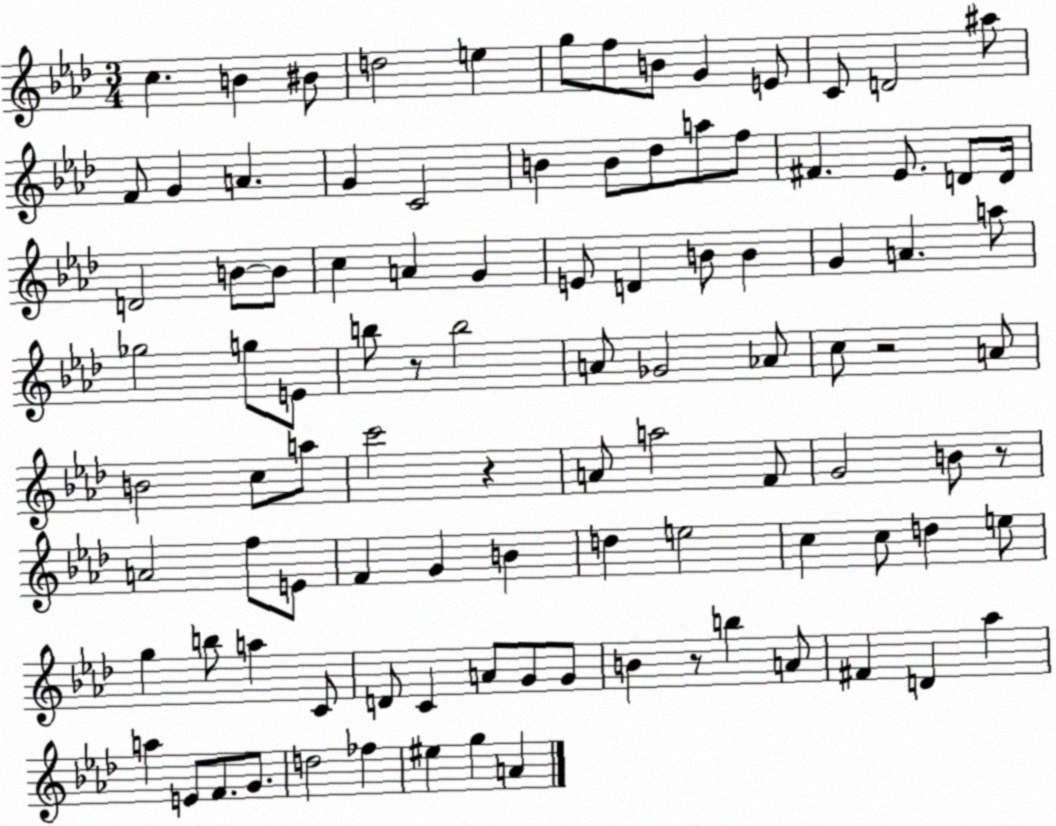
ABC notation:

X:1
T:
M:3/4
L:1/8
K:Ab
c3 =B2 ^B | =d4 =e2 | g f =B G2 =E | C =D4 ^a |
F G2 =A3 | G2 C4 | =B2 =B d =a f | ^F3 E3/2 =D =D/2 |
=D4 =B- =B | c2 =A2 G2 | =E =D2 =B =B2 | G2 =A3 =a |
_g4 =g =E | =b z =b4 | =A _G4 _A | c z4 =A |
=B4 c =a | c'4 z2 | =A =a4 F | G4 =B z |
=A4 f =E | F2 G2 =B2 | =d2 =e4 | c2 c =d2 =e |
g2 =b =a2 C | =D C2 =A G G | =B2 z =b2 =A | ^F2 =D2 a2 |
=a2 =E F3/2 G3/2 | =d4 _f2 | ^e2 g2 =A2 |]